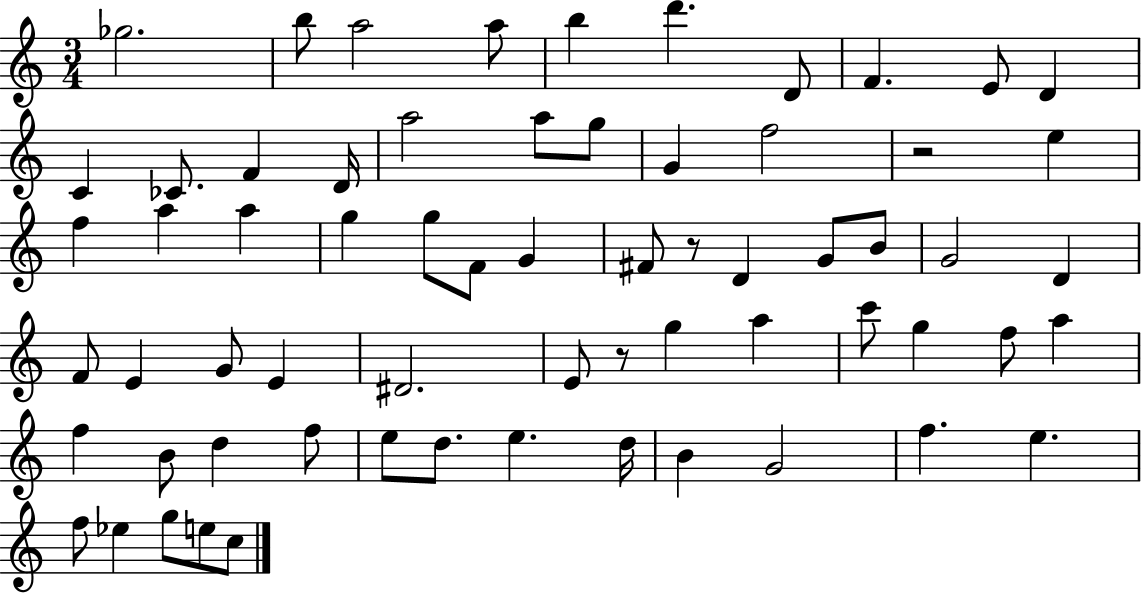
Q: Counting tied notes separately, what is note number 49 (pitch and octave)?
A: F5